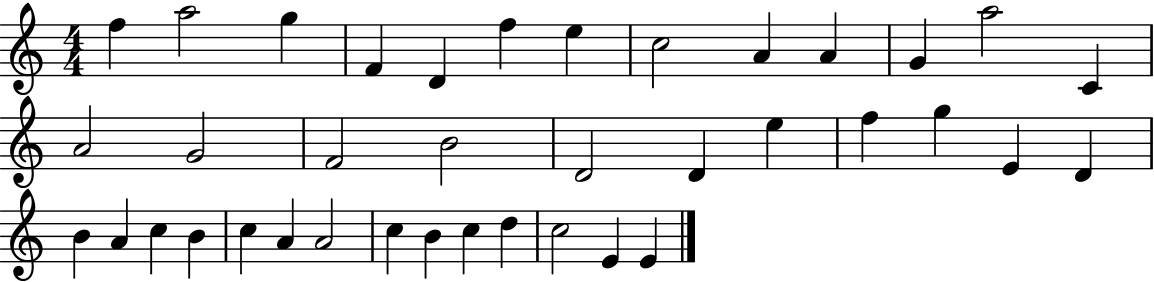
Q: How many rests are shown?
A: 0